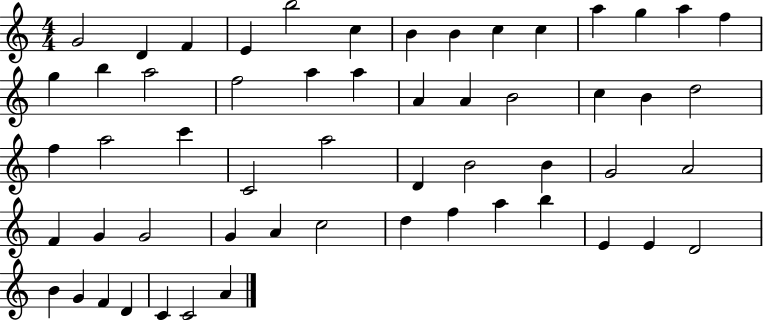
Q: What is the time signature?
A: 4/4